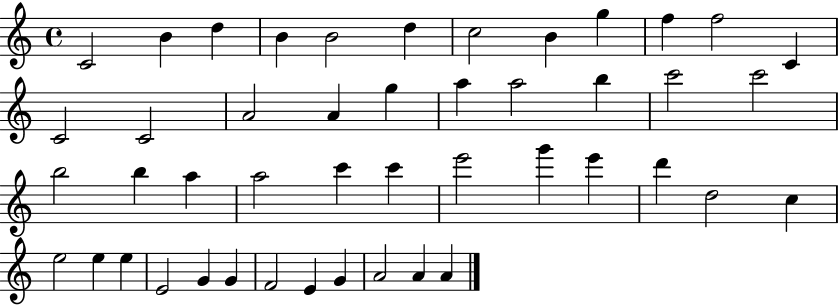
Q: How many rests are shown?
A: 0